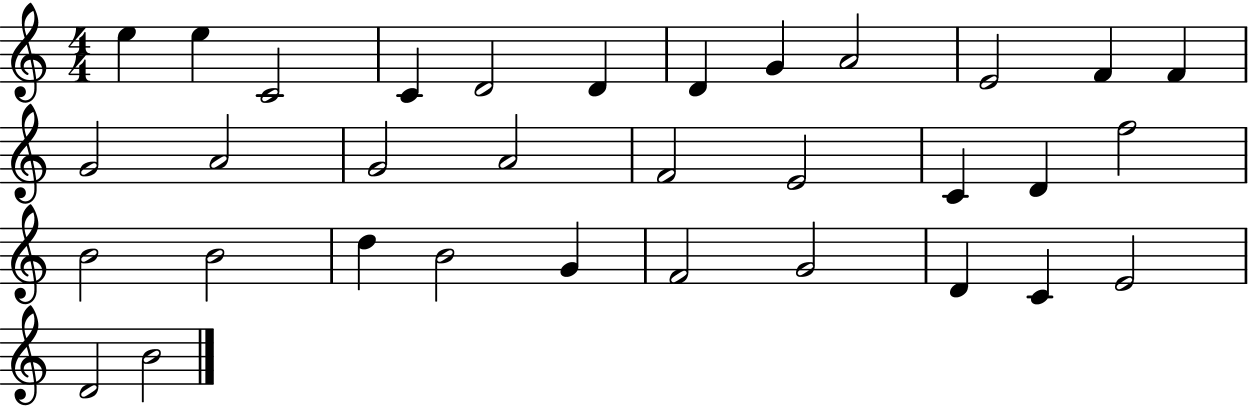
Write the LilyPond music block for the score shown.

{
  \clef treble
  \numericTimeSignature
  \time 4/4
  \key c \major
  e''4 e''4 c'2 | c'4 d'2 d'4 | d'4 g'4 a'2 | e'2 f'4 f'4 | \break g'2 a'2 | g'2 a'2 | f'2 e'2 | c'4 d'4 f''2 | \break b'2 b'2 | d''4 b'2 g'4 | f'2 g'2 | d'4 c'4 e'2 | \break d'2 b'2 | \bar "|."
}